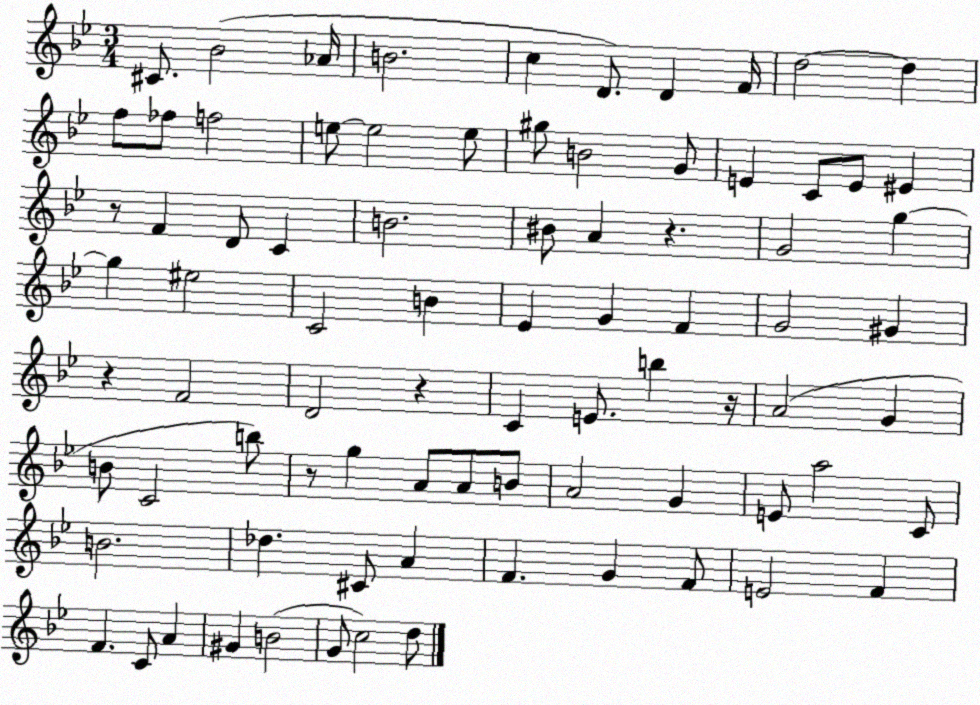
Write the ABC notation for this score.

X:1
T:
M:3/4
L:1/8
K:Bb
^C3/2 (B4 _A/2 | =B6 | c2 D3/2) D2 F/2 | d4- d2 |
f _f =f4 | =e- =e4 =e | ^g =B4 =G | =E2 C =E ^E2 |
z F2 D C2 | =B6 | ^B A2 z3 | G4 g2- |
g2 ^e4 | C4 =B2 | E2 G2 F2 | G4 ^G2 |
z2 F4 | D4 z2 | C2 =E3/2 =b2 z/2 | (A4 G2 |
=B C4 =b) | z g2 A A =B | A4 G2 | =E a4 C |
=B6 | _d3 ^C A2 | F3 G2 F | =E4 F2 |
F3 C A2 | ^G2 (=B4 | G c4) d |]